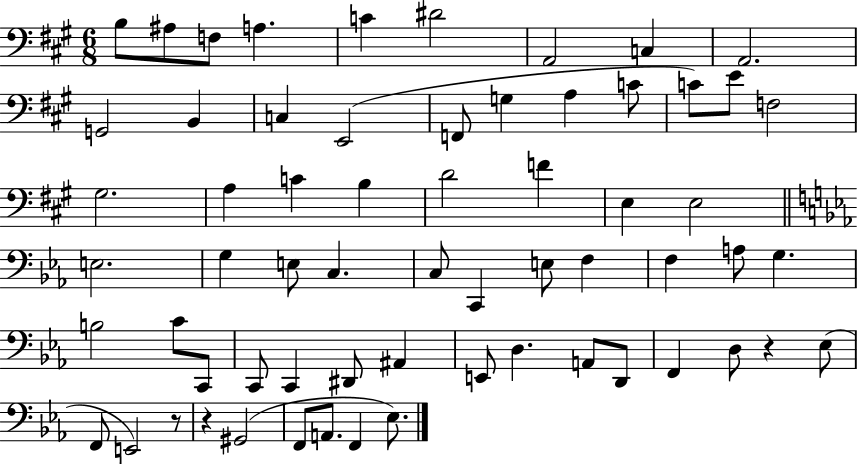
B3/e A#3/e F3/e A3/q. C4/q D#4/h A2/h C3/q A2/h. G2/h B2/q C3/q E2/h F2/e G3/q A3/q C4/e C4/e E4/e F3/h G#3/h. A3/q C4/q B3/q D4/h F4/q E3/q E3/h E3/h. G3/q E3/e C3/q. C3/e C2/q E3/e F3/q F3/q A3/e G3/q. B3/h C4/e C2/e C2/e C2/q D#2/e A#2/q E2/e D3/q. A2/e D2/e F2/q D3/e R/q Eb3/e F2/e E2/h R/e R/q G#2/h F2/e A2/e. F2/q Eb3/e.